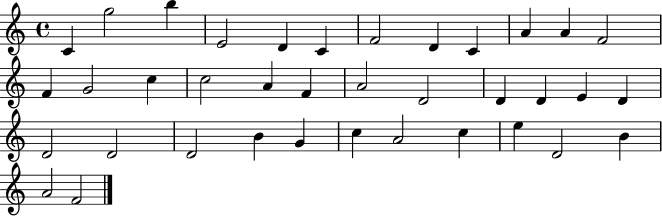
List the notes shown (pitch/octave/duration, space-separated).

C4/q G5/h B5/q E4/h D4/q C4/q F4/h D4/q C4/q A4/q A4/q F4/h F4/q G4/h C5/q C5/h A4/q F4/q A4/h D4/h D4/q D4/q E4/q D4/q D4/h D4/h D4/h B4/q G4/q C5/q A4/h C5/q E5/q D4/h B4/q A4/h F4/h